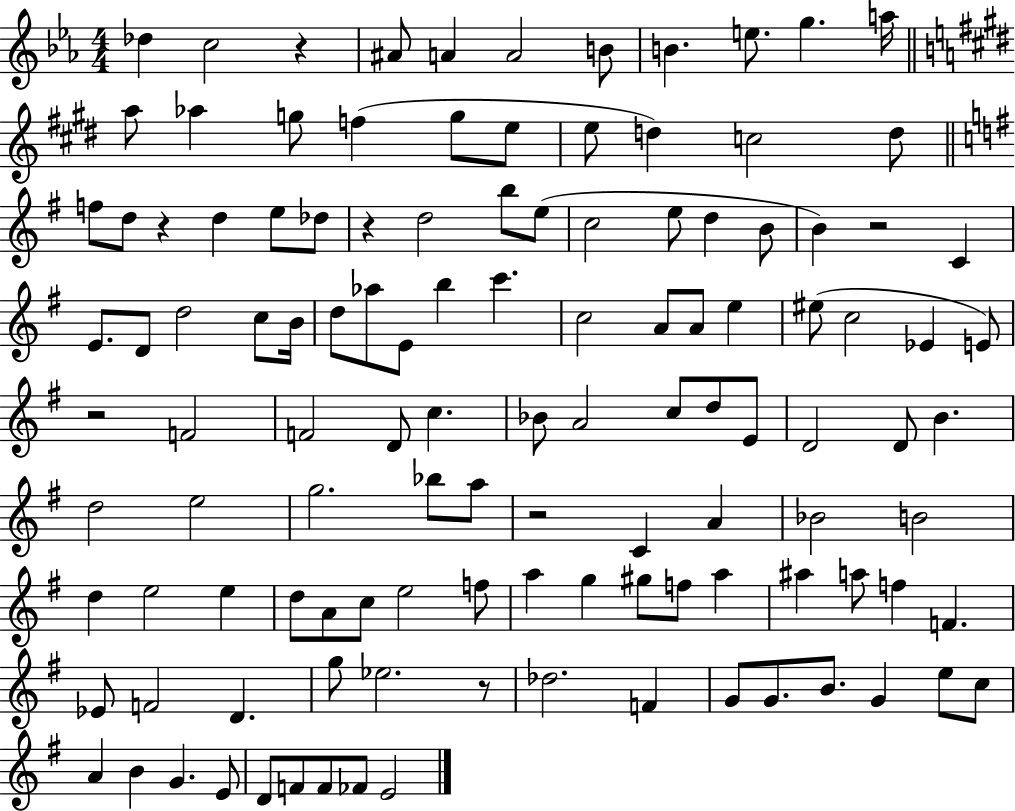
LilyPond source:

{
  \clef treble
  \numericTimeSignature
  \time 4/4
  \key ees \major
  des''4 c''2 r4 | ais'8 a'4 a'2 b'8 | b'4. e''8. g''4. a''16 | \bar "||" \break \key e \major a''8 aes''4 g''8 f''4( g''8 e''8 | e''8 d''4) c''2 d''8 | \bar "||" \break \key e \minor f''8 d''8 r4 d''4 e''8 des''8 | r4 d''2 b''8 e''8( | c''2 e''8 d''4 b'8 | b'4) r2 c'4 | \break e'8. d'8 d''2 c''8 b'16 | d''8 aes''8 e'8 b''4 c'''4. | c''2 a'8 a'8 e''4 | eis''8( c''2 ees'4 e'8) | \break r2 f'2 | f'2 d'8 c''4. | bes'8 a'2 c''8 d''8 e'8 | d'2 d'8 b'4. | \break d''2 e''2 | g''2. bes''8 a''8 | r2 c'4 a'4 | bes'2 b'2 | \break d''4 e''2 e''4 | d''8 a'8 c''8 e''2 f''8 | a''4 g''4 gis''8 f''8 a''4 | ais''4 a''8 f''4 f'4. | \break ees'8 f'2 d'4. | g''8 ees''2. r8 | des''2. f'4 | g'8 g'8. b'8. g'4 e''8 c''8 | \break a'4 b'4 g'4. e'8 | d'8 f'8 f'8 fes'8 e'2 | \bar "|."
}